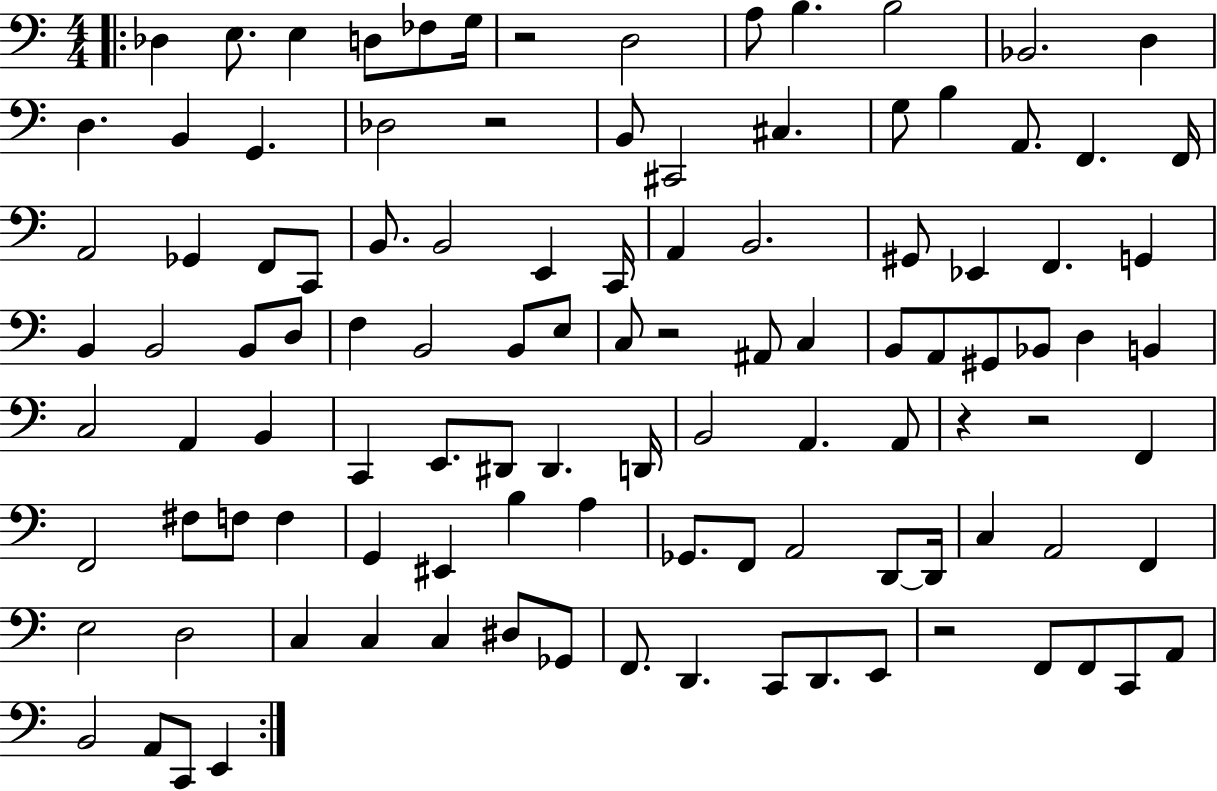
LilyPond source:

{
  \clef bass
  \numericTimeSignature
  \time 4/4
  \key c \major
  \repeat volta 2 { \bar ".|:" des4 e8. e4 d8 fes8 g16 | r2 d2 | a8 b4. b2 | bes,2. d4 | \break d4. b,4 g,4. | des2 r2 | b,8 cis,2 cis4. | g8 b4 a,8. f,4. f,16 | \break a,2 ges,4 f,8 c,8 | b,8. b,2 e,4 c,16 | a,4 b,2. | gis,8 ees,4 f,4. g,4 | \break b,4 b,2 b,8 d8 | f4 b,2 b,8 e8 | c8 r2 ais,8 c4 | b,8 a,8 gis,8 bes,8 d4 b,4 | \break c2 a,4 b,4 | c,4 e,8. dis,8 dis,4. d,16 | b,2 a,4. a,8 | r4 r2 f,4 | \break f,2 fis8 f8 f4 | g,4 eis,4 b4 a4 | ges,8. f,8 a,2 d,8~ d,16 | c4 a,2 f,4 | \break e2 d2 | c4 c4 c4 dis8 ges,8 | f,8. d,4. c,8 d,8. e,8 | r2 f,8 f,8 c,8 a,8 | \break b,2 a,8 c,8 e,4 | }
}